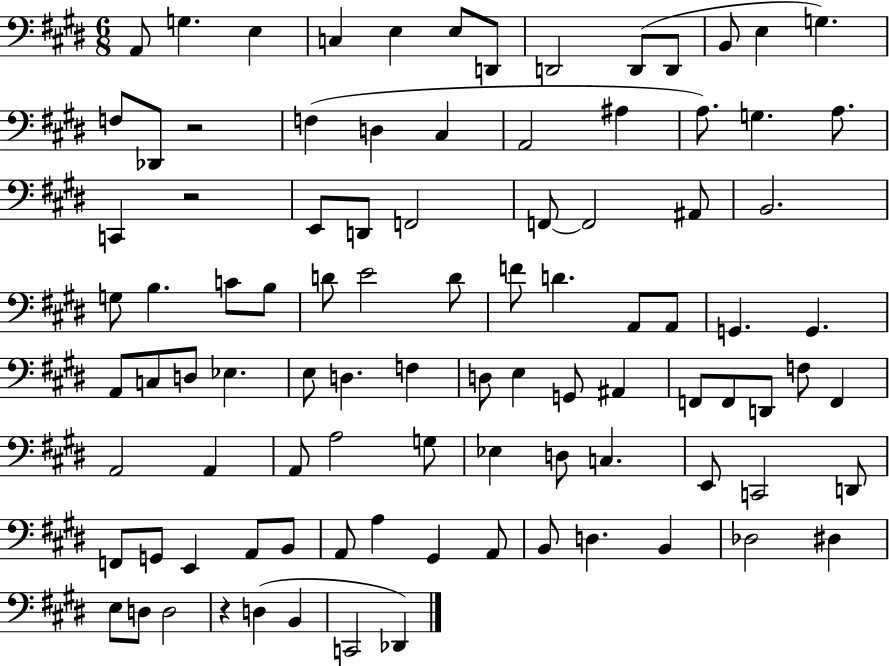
A2/e G3/q. E3/q C3/q E3/q E3/e D2/e D2/h D2/e D2/e B2/e E3/q G3/q. F3/e Db2/e R/h F3/q D3/q C#3/q A2/h A#3/q A3/e. G3/q. A3/e. C2/q R/h E2/e D2/e F2/h F2/e F2/h A#2/e B2/h. G3/e B3/q. C4/e B3/e D4/e E4/h D4/e F4/e D4/q. A2/e A2/e G2/q. G2/q. A2/e C3/e D3/e Eb3/q. E3/e D3/q. F3/q D3/e E3/q G2/e A#2/q F2/e F2/e D2/e F3/e F2/q A2/h A2/q A2/e A3/h G3/e Eb3/q D3/e C3/q. E2/e C2/h D2/e F2/e G2/e E2/q A2/e B2/e A2/e A3/q G#2/q A2/e B2/e D3/q. B2/q Db3/h D#3/q E3/e D3/e D3/h R/q D3/q B2/q C2/h Db2/q